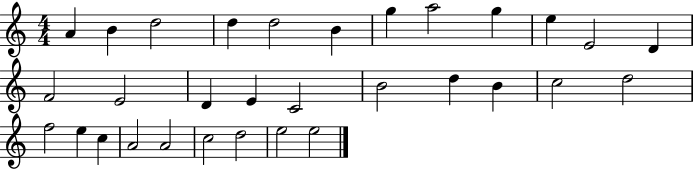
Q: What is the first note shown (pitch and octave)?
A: A4